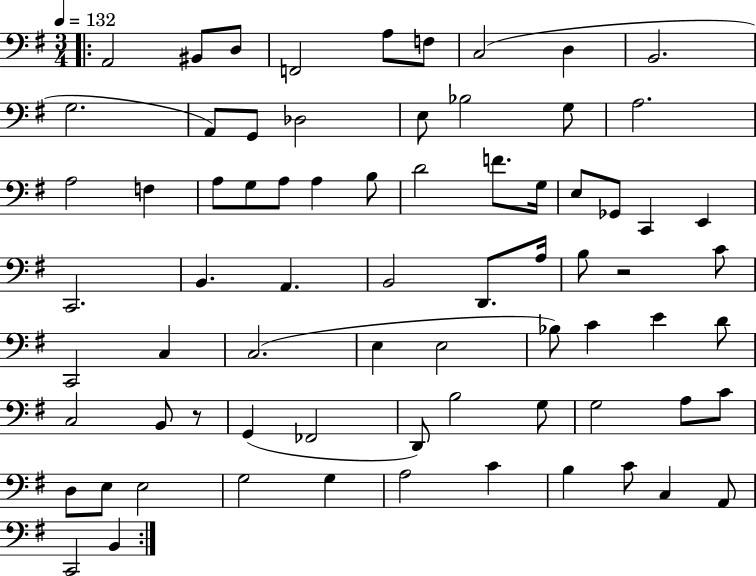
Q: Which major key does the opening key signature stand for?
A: G major